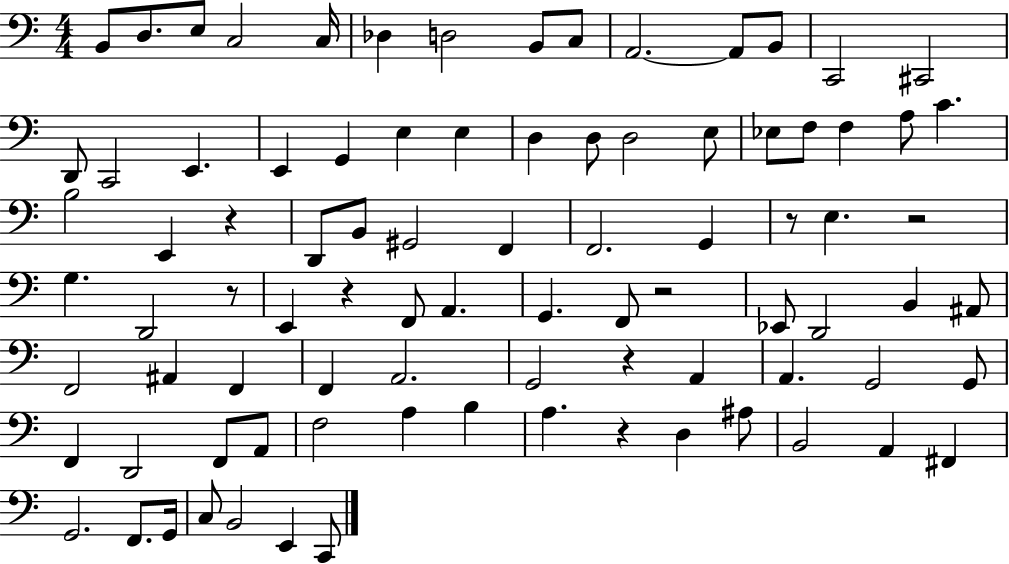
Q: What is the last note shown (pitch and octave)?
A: C2